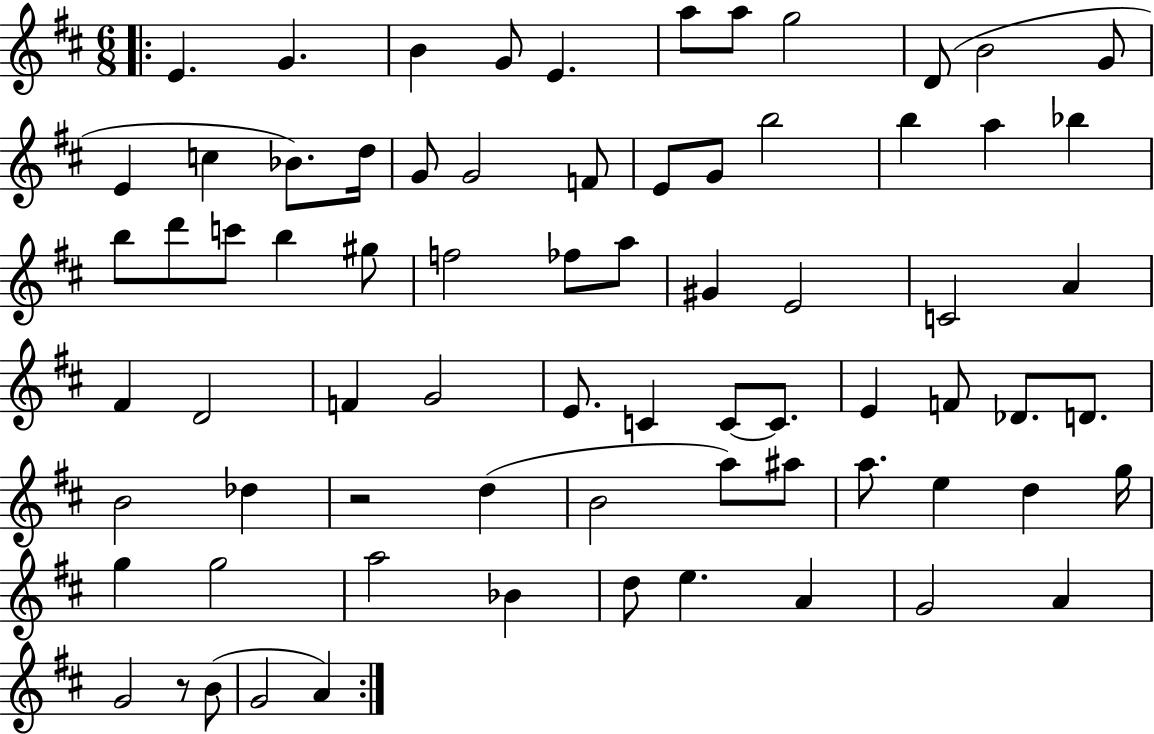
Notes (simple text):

E4/q. G4/q. B4/q G4/e E4/q. A5/e A5/e G5/h D4/e B4/h G4/e E4/q C5/q Bb4/e. D5/s G4/e G4/h F4/e E4/e G4/e B5/h B5/q A5/q Bb5/q B5/e D6/e C6/e B5/q G#5/e F5/h Fb5/e A5/e G#4/q E4/h C4/h A4/q F#4/q D4/h F4/q G4/h E4/e. C4/q C4/e C4/e. E4/q F4/e Db4/e. D4/e. B4/h Db5/q R/h D5/q B4/h A5/e A#5/e A5/e. E5/q D5/q G5/s G5/q G5/h A5/h Bb4/q D5/e E5/q. A4/q G4/h A4/q G4/h R/e B4/e G4/h A4/q